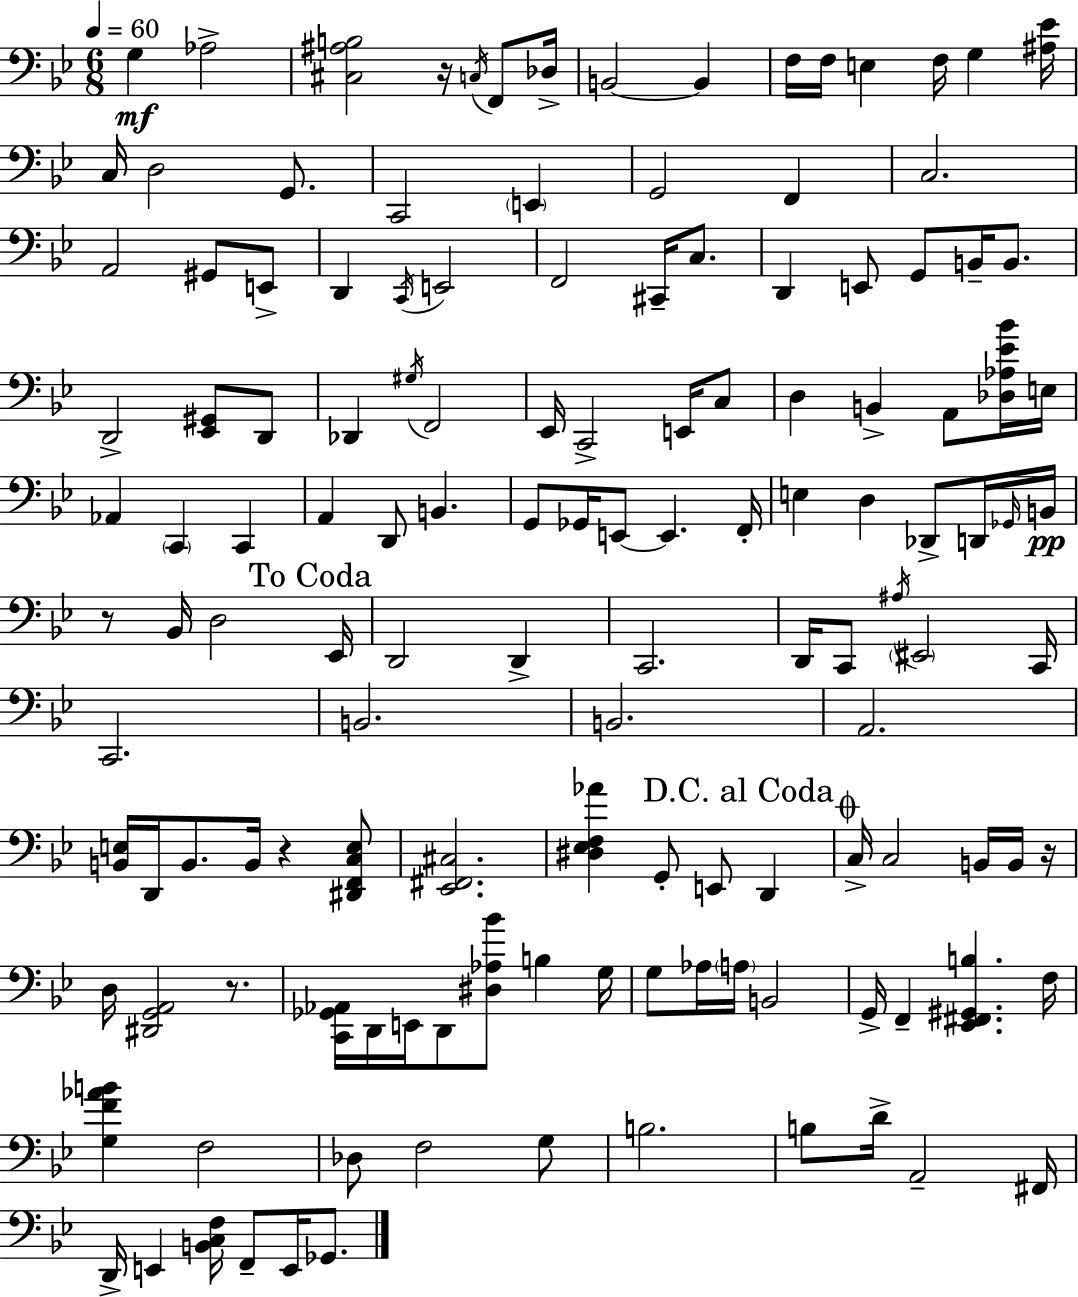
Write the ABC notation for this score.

X:1
T:
M:6/8
L:1/8
Q:1/4=60
K:Bb clef=bass
!mf!G,2 !accent!_A,4 | [^C,^A,=B,]4 z/2 {/=C,/2} F,, !accent!_D,/2 | =B,,4- =B,,2 | F,/2 F,/2 =E,2 F,/2 G,2 [^A,_E]/2 |
C,/2 D,4 G,,3/2 | C,,4 =E,,2 | G,,4 F,,2 | C,6 |
A,,4 ^G,, !accent!=E,, | D,,2 {/C,,/2} =E,,4 | F,,4 !tenuto!^C,,/2 =C,3/2 | D,,2 =E,, G,, !tenuto!=B,,/2 =B,,3/2 |
!accent!D,,4 [E,,^G,,] D,, | _D,,2 {/^G,/2} F,,4 | E,,/2 !accent!C,,4 =E,,/2 C, | D,2 !accent!=B,,2 A,, [_D,_A,E_B]/2 =E,/2 |
_A,,2 C,,2 C,,2 | A,,2 D,, =B,,3 | G,, _G,,/2 =E,,- =E,,3 .F,,/2 | =E,2 D,2 !accent!_D,, =D,,/2 {_G,,/2} !pp!=B,,/2 |
z B,,/2 D,4 E,,/2 "^To Coda"| D,,4 !accent!D,,2 | C,,6 | D,,/2 C,, {/^A,/2} ^E,,4 C,,/2 |
C,,6 | =B,,6 | =B,,6 | A,,6 |
[=B,,=E,]/2 D,,/2 =B,,3/2 =B,,/2 z2 [^D,,F,,C,=E,] | [E,,^F,,^C,]6 | [^D,E,F,_A]2 .G,, =E,, =D,,2 "^D.C. al Coda"| !coda!!accent!C,/2 C,4 =B,,/2 =B,,/2 z/2 |
D,/2 [^D,,G,,A,,]4 z3/2 | [C,,_G,,_A,,]/2 D,,/2 =E,,/2 D,, [^D,_A,B] =B,2 =G,/2 | G, _A,/2 =A,/2 =B,,4 | !accent!G,,/2 !tenuto!F,,2 [E,,^F,,^G,,=B,]3 =F,/2 |
[G,F_A=B]2 F,4 | _D, F,4 G, | =B,6 | =B, !accent!D/2 !tenuto!A,,4 ^F,,/2 |
!accent!D,,/2 =E,,2 [=B,,C,F,]/2 !tenuto!F,, =E,,/2 _G,,3/2 |]